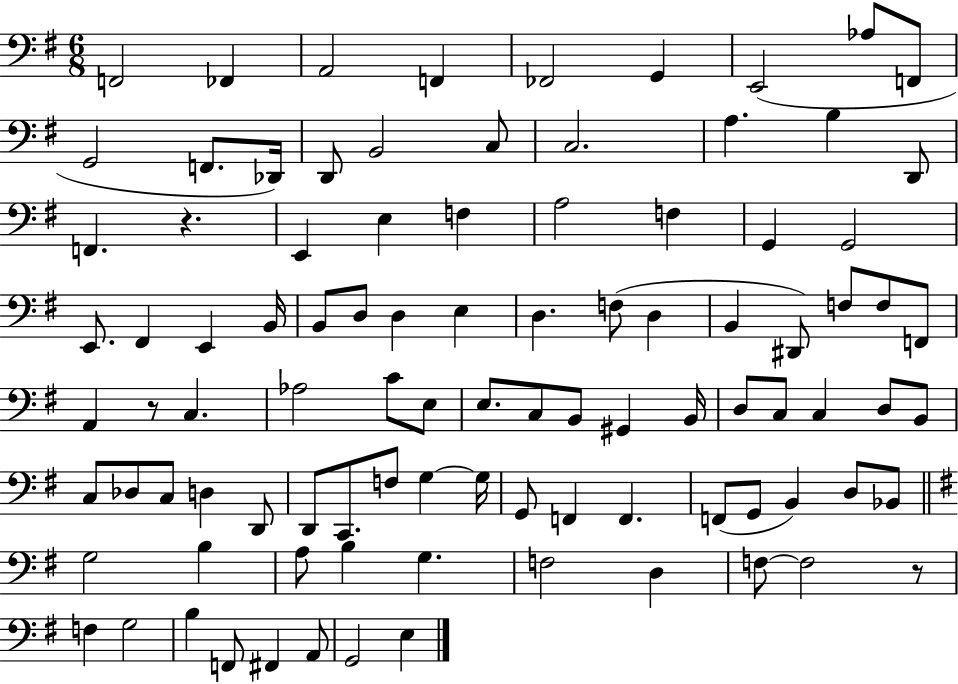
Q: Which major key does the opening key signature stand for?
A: G major